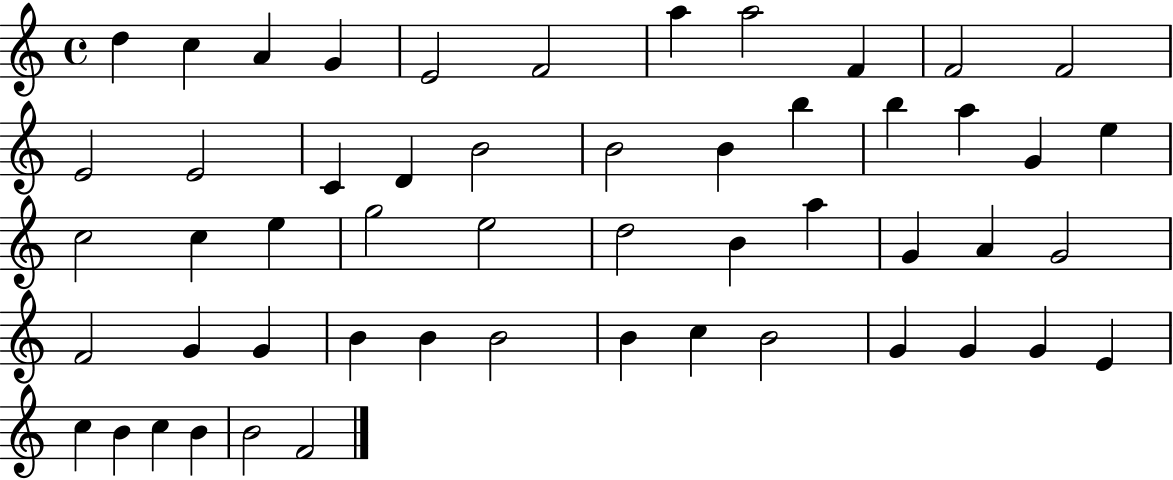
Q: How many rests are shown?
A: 0